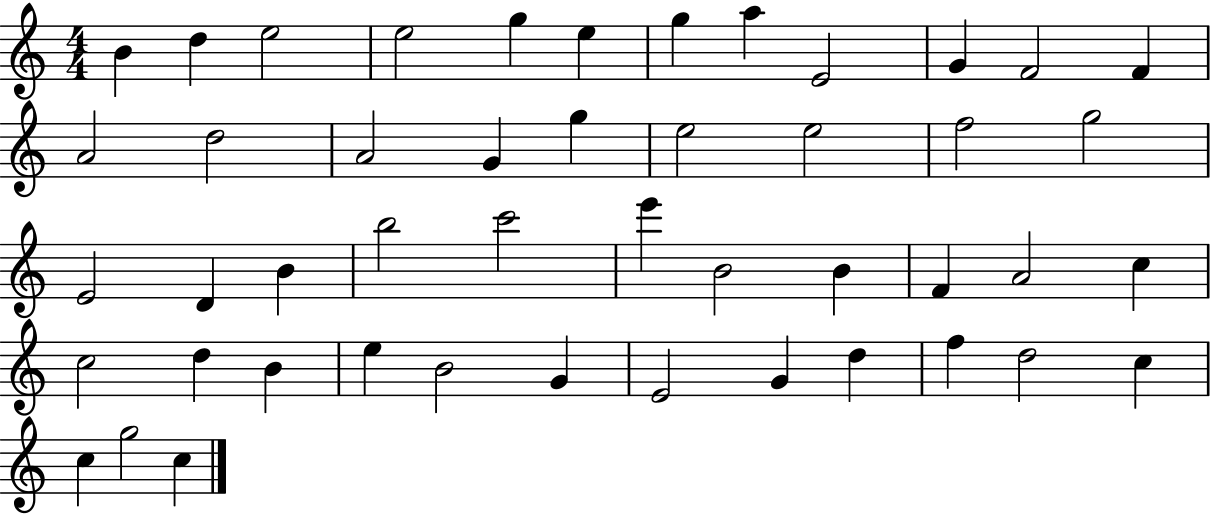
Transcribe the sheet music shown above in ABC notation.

X:1
T:
M:4/4
L:1/8
K:C
B2 d2 e4 | e4 g2 e2 | g2 a2 E4 | G2 F4 F2 |
A4 d4 | A4 G2 g2 | e4 e4 | f4 g4 |
E4 D2 B2 | b4 c'4 | e'2 B4 B2 | F2 A4 c2 |
c4 d2 B2 | e2 B4 G2 | E4 G2 d2 | f2 d4 c2 |
c2 g4 c2 |]